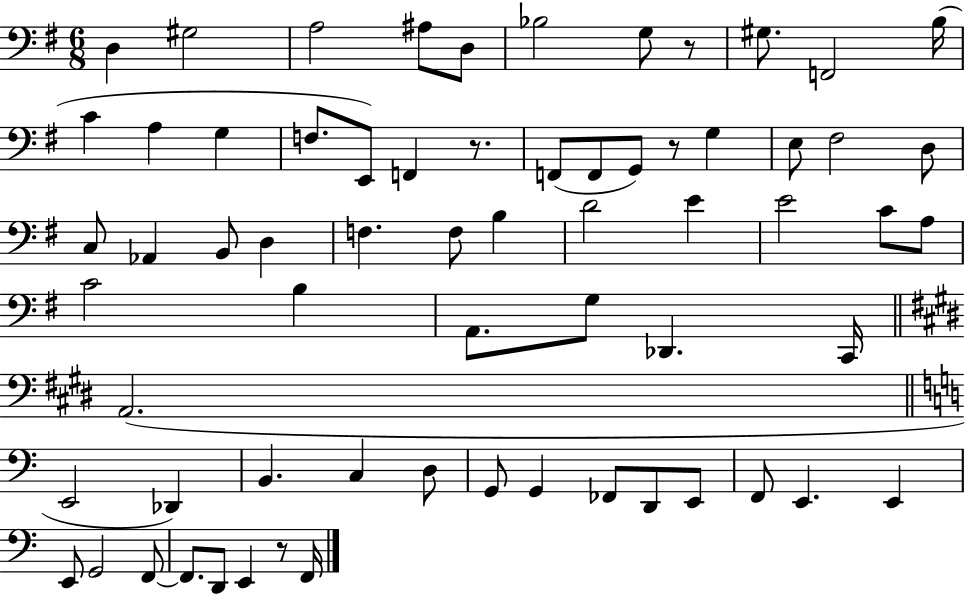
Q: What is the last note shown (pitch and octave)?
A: F2